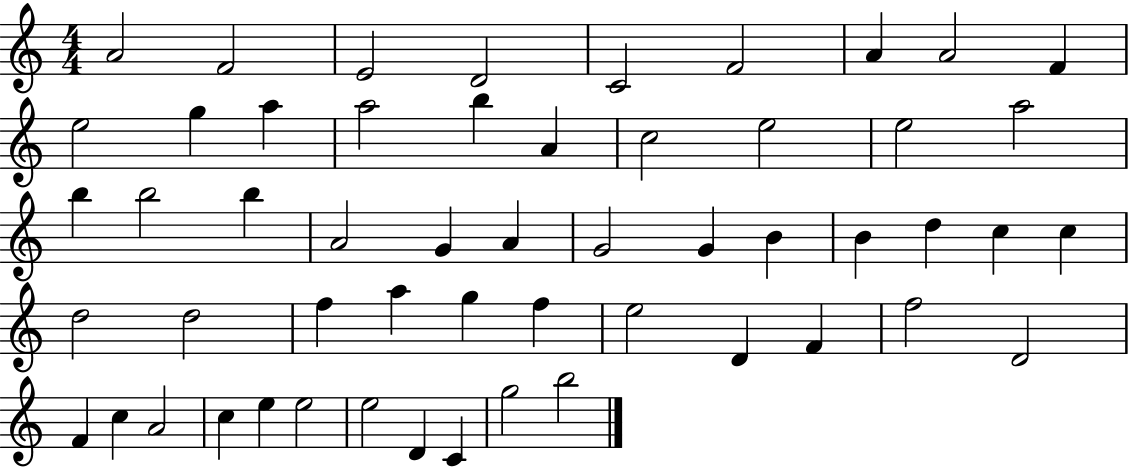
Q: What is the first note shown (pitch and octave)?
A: A4